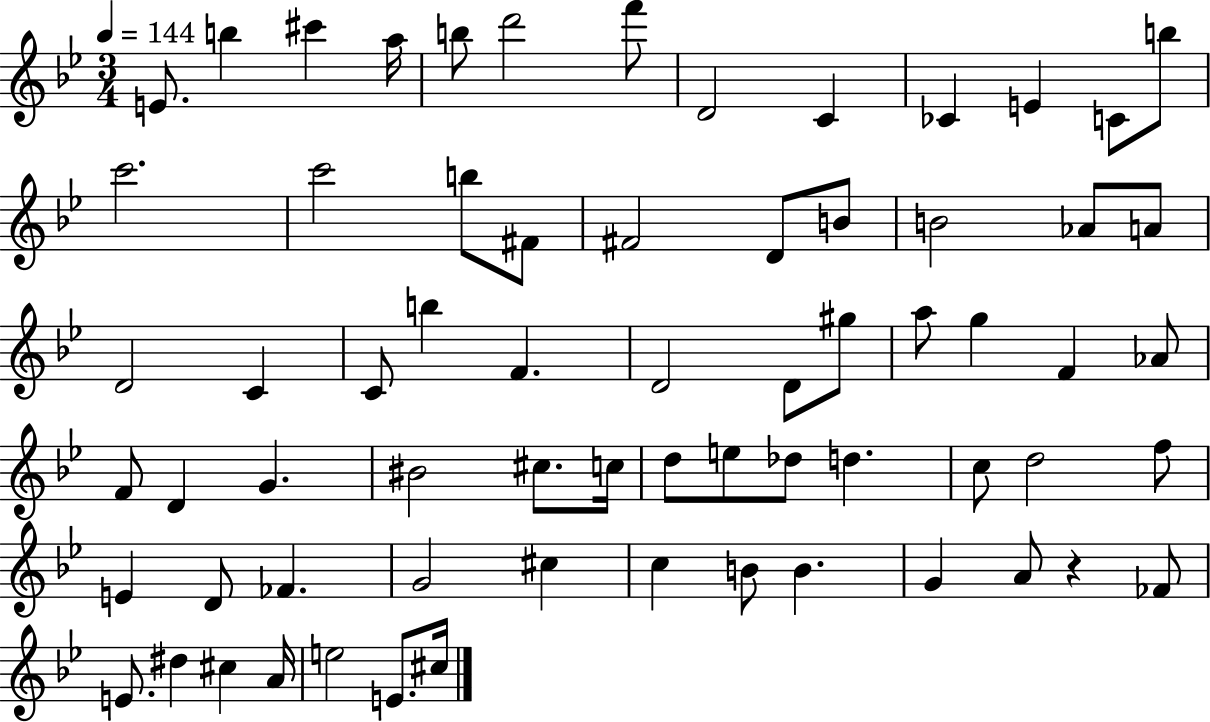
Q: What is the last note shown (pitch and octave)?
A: C#5